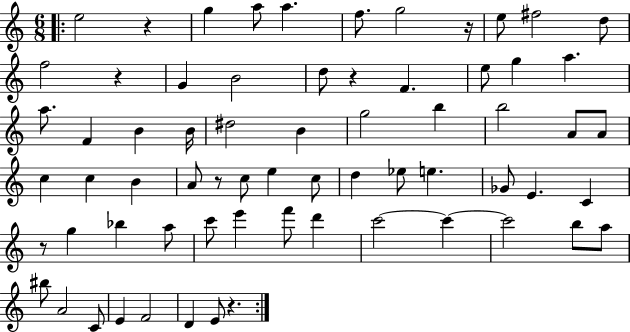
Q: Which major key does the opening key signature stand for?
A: C major